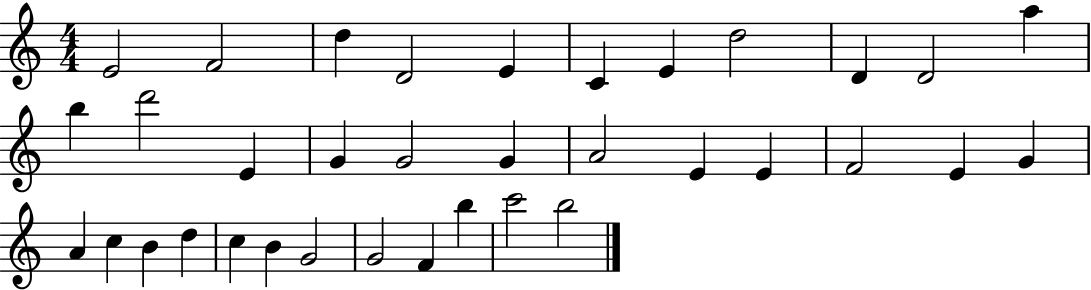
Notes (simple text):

E4/h F4/h D5/q D4/h E4/q C4/q E4/q D5/h D4/q D4/h A5/q B5/q D6/h E4/q G4/q G4/h G4/q A4/h E4/q E4/q F4/h E4/q G4/q A4/q C5/q B4/q D5/q C5/q B4/q G4/h G4/h F4/q B5/q C6/h B5/h